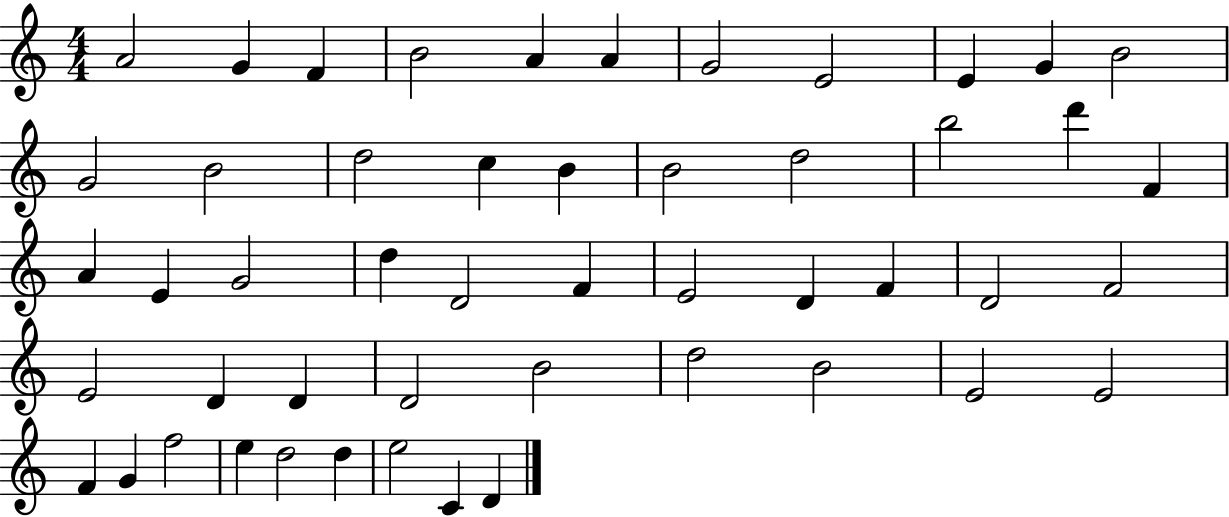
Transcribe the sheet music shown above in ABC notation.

X:1
T:
M:4/4
L:1/8
K:C
A4 G2 F2 | B4 A2 A2 | G4 E4 | E2 G2 B4 |
G4 B4 | d4 c2 B2 | B4 d4 | b4 d'2 F2 |
A2 E2 G4 | d2 D4 F2 | E4 D2 F2 | D4 F4 |
E4 D2 D2 | D4 B4 | d4 B4 | E4 E4 |
F2 G2 f4 | e2 d4 d2 | e4 C2 D2 |]